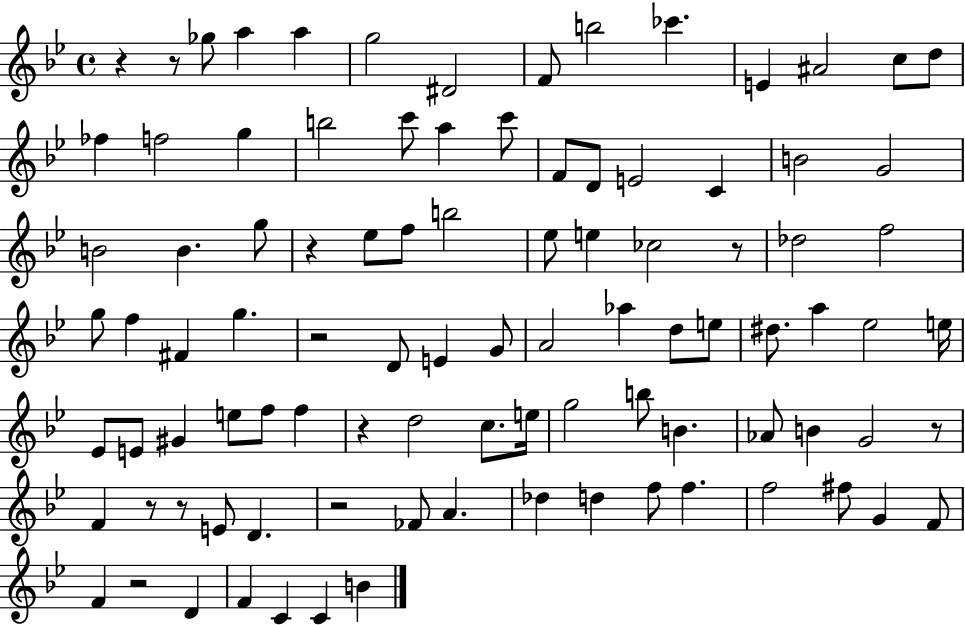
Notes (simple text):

R/q R/e Gb5/e A5/q A5/q G5/h D#4/h F4/e B5/h Cb6/q. E4/q A#4/h C5/e D5/e Fb5/q F5/h G5/q B5/h C6/e A5/q C6/e F4/e D4/e E4/h C4/q B4/h G4/h B4/h B4/q. G5/e R/q Eb5/e F5/e B5/h Eb5/e E5/q Cb5/h R/e Db5/h F5/h G5/e F5/q F#4/q G5/q. R/h D4/e E4/q G4/e A4/h Ab5/q D5/e E5/e D#5/e. A5/q Eb5/h E5/s Eb4/e E4/e G#4/q E5/e F5/e F5/q R/q D5/h C5/e. E5/s G5/h B5/e B4/q. Ab4/e B4/q G4/h R/e F4/q R/e R/e E4/e D4/q. R/h Fb4/e A4/q. Db5/q D5/q F5/e F5/q. F5/h F#5/e G4/q F4/e F4/q R/h D4/q F4/q C4/q C4/q B4/q